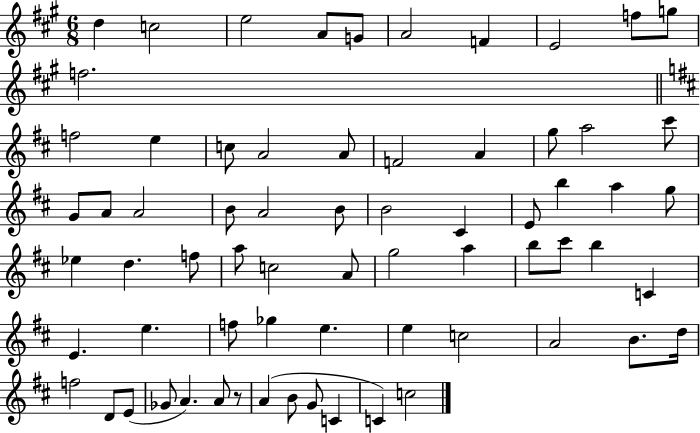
{
  \clef treble
  \numericTimeSignature
  \time 6/8
  \key a \major
  d''4 c''2 | e''2 a'8 g'8 | a'2 f'4 | e'2 f''8 g''8 | \break f''2. | \bar "||" \break \key b \minor f''2 e''4 | c''8 a'2 a'8 | f'2 a'4 | g''8 a''2 cis'''8 | \break g'8 a'8 a'2 | b'8 a'2 b'8 | b'2 cis'4 | e'8 b''4 a''4 g''8 | \break ees''4 d''4. f''8 | a''8 c''2 a'8 | g''2 a''4 | b''8 cis'''8 b''4 c'4 | \break e'4. e''4. | f''8 ges''4 e''4. | e''4 c''2 | a'2 b'8. d''16 | \break f''2 d'8 e'8( | ges'8 a'4.) a'8 r8 | a'4( b'8 g'8 c'4 | c'4) c''2 | \break \bar "|."
}